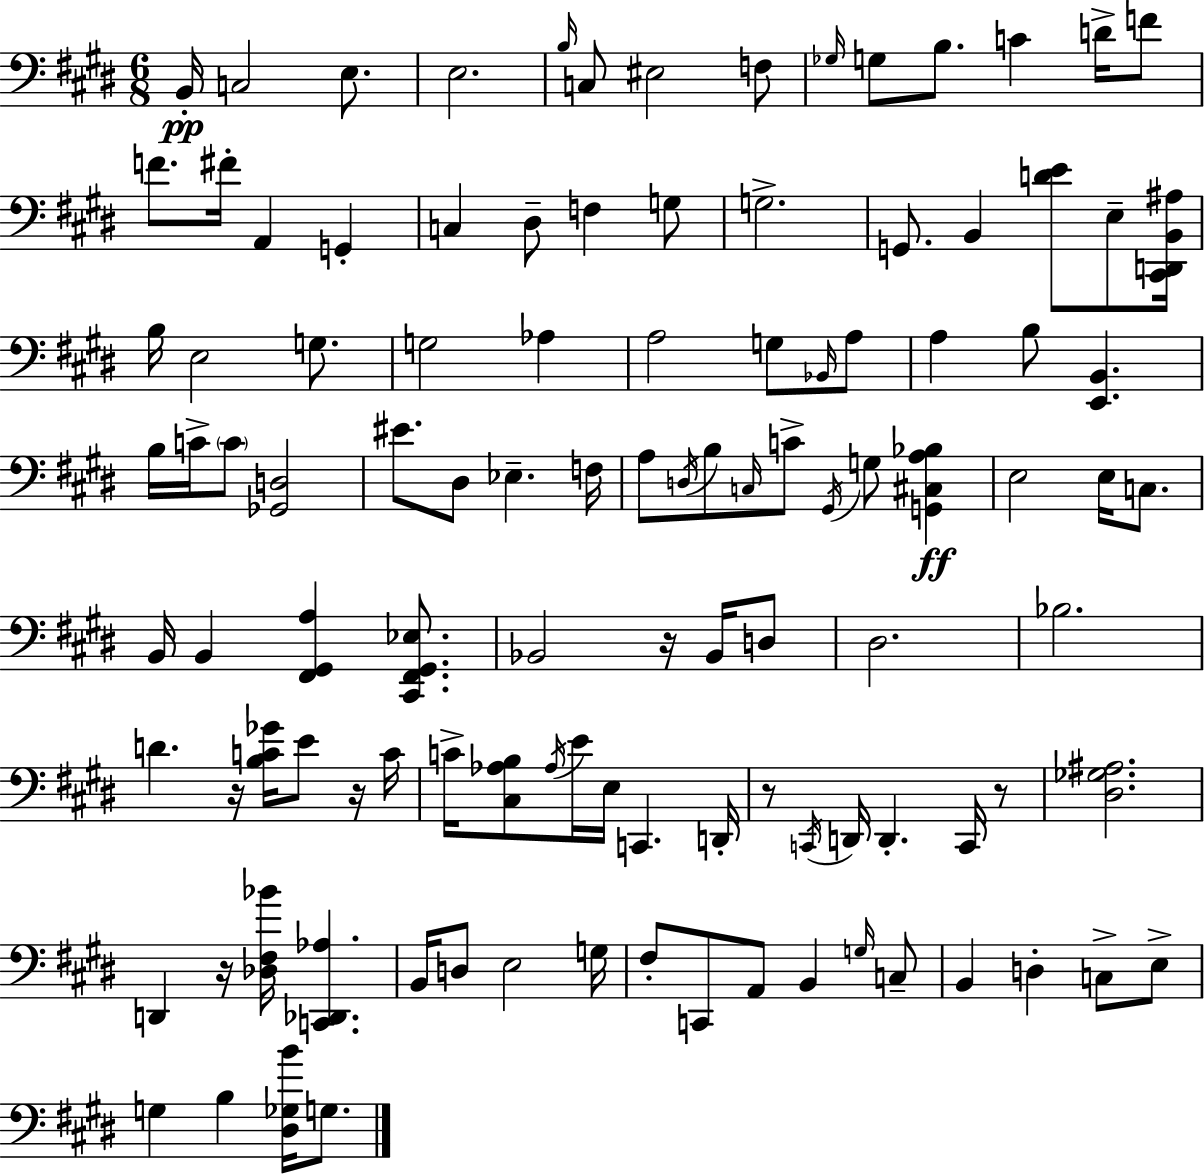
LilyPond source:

{
  \clef bass
  \numericTimeSignature
  \time 6/8
  \key e \major
  b,16-.\pp c2 e8. | e2. | \grace { b16 } c8 eis2 f8 | \grace { ges16 } g8 b8. c'4 d'16-> f'8 | \break f'8. fis'16-. a,4 g,4-. | c4 dis8-- f4 g8 | g2.-> | g,8. b,4 <d' e'>8 e8-- <cis, d, b, ais>16 | \break b16 e2 g8. | g2 aes4 | a2 g8 \grace { bes,16 } a8 | a4 b8 <e, b,>4. | \break b16 c'16-> \parenthesize c'8 <ges, d>2 | eis'8. dis8 ees4.-- f16 | a8 \acciaccatura { d16 } b8 \grace { c16 } c'8-> \acciaccatura { gis,16 } g8 <g, cis a bes>4\ff | e2 e16 c8. | \break b,16 b,4 <fis, gis, a>4 <cis, fis, gis, ees>8. | bes,2 r16 bes,16 d8 | dis2. | bes2. | \break d'4. r16 <b c' ges'>16 e'8 r16 c'16 | c'16-> <cis aes b>8 \acciaccatura { aes16 } e'16 e16 c,4. d,16-. | r8 \acciaccatura { c,16 } d,16 d,4.-. c,16 r8 | <dis ges ais>2. | \break d,4 r16 <des fis bes'>16 <c, des, aes>4. | b,16 d8 e2 g16 | fis8-. c,8 a,8 b,4 \grace { g16 } c8-- | b,4 d4-. c8-> e8-> | \break g4 b4 <dis ges b'>16 g8. | \bar "|."
}